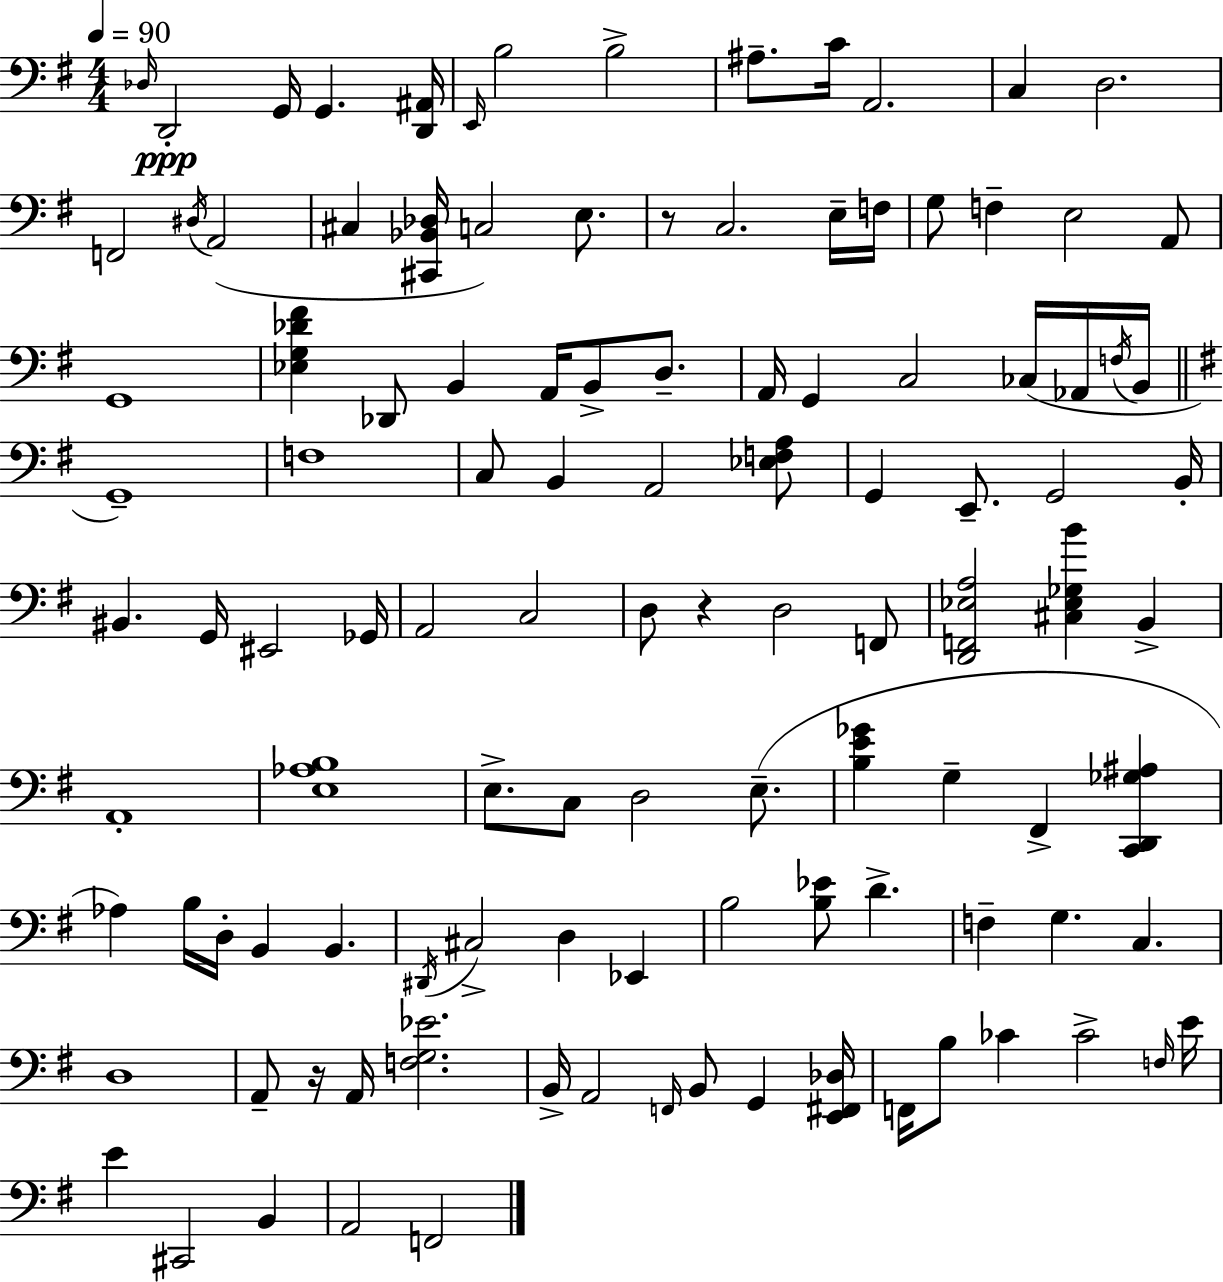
{Db3/s} D2/h G2/s G2/q. [D2,A#2]/s {E2/s} B3/h B3/h A#3/e. C4/s A2/h. C3/q D3/h. F2/h {D#3/s} A2/h C#3/q [C#2,Bb2,Db3]/s C3/h E3/e. R/e C3/h. E3/s F3/s G3/e F3/q E3/h A2/e G2/w [Eb3,G3,Db4,F#4]/q Db2/e B2/q A2/s B2/e D3/e. A2/s G2/q C3/h Cb3/s Ab2/s {F3/s} B2/s G2/w F3/w C3/e B2/q A2/h [Eb3,F3,A3]/e G2/q E2/e. G2/h B2/s B#2/q. G2/s E#2/h Gb2/s A2/h C3/h D3/e R/q D3/h F2/e [D2,F2,Eb3,A3]/h [C#3,Eb3,Gb3,B4]/q B2/q A2/w [E3,Ab3,B3]/w E3/e. C3/e D3/h E3/e. [B3,E4,Gb4]/q G3/q F#2/q [C2,D2,Gb3,A#3]/q Ab3/q B3/s D3/s B2/q B2/q. {D#2/s} C#3/h D3/q Eb2/q B3/h [B3,Eb4]/e D4/q. F3/q G3/q. C3/q. D3/w A2/e R/s A2/s [F3,G3,Eb4]/h. B2/s A2/h {F2/s} B2/e G2/q [E2,F#2,Db3]/s F2/s B3/e Cb4/q Cb4/h {F3/s} E4/s E4/q C#2/h B2/q A2/h F2/h